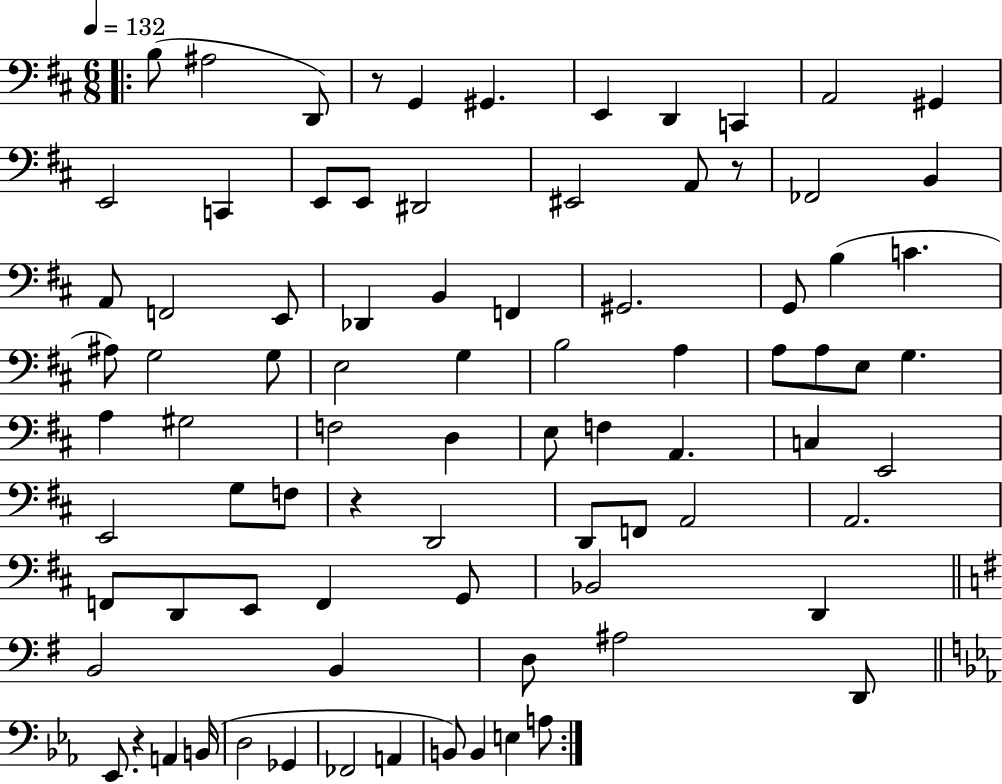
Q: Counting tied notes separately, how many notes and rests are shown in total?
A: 84